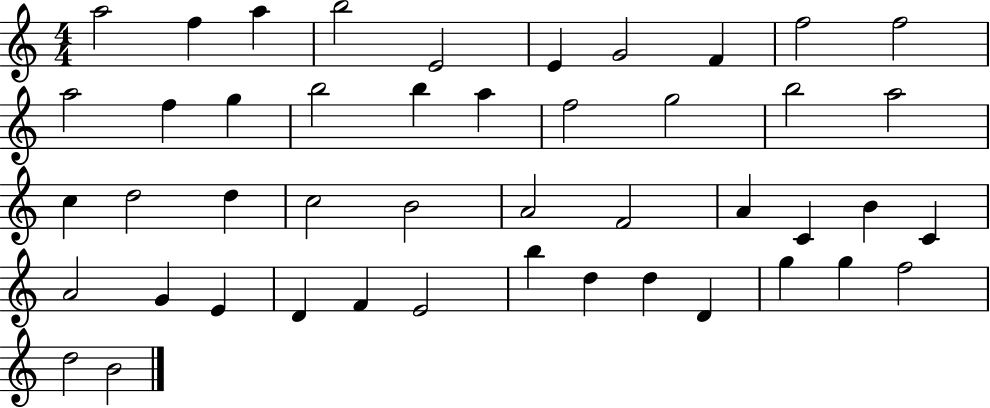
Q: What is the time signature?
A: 4/4